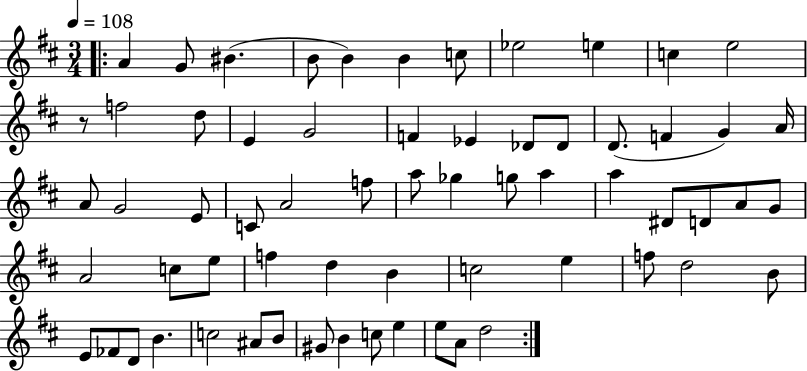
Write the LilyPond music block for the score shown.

{
  \clef treble
  \numericTimeSignature
  \time 3/4
  \key d \major
  \tempo 4 = 108
  \repeat volta 2 { \bar ".|:" a'4 g'8 bis'4.( | b'8 b'4) b'4 c''8 | ees''2 e''4 | c''4 e''2 | \break r8 f''2 d''8 | e'4 g'2 | f'4 ees'4 des'8 des'8 | d'8.( f'4 g'4) a'16 | \break a'8 g'2 e'8 | c'8 a'2 f''8 | a''8 ges''4 g''8 a''4 | a''4 dis'8 d'8 a'8 g'8 | \break a'2 c''8 e''8 | f''4 d''4 b'4 | c''2 e''4 | f''8 d''2 b'8 | \break e'8 fes'8 d'8 b'4. | c''2 ais'8 b'8 | gis'8 b'4 c''8 e''4 | e''8 a'8 d''2 | \break }
}